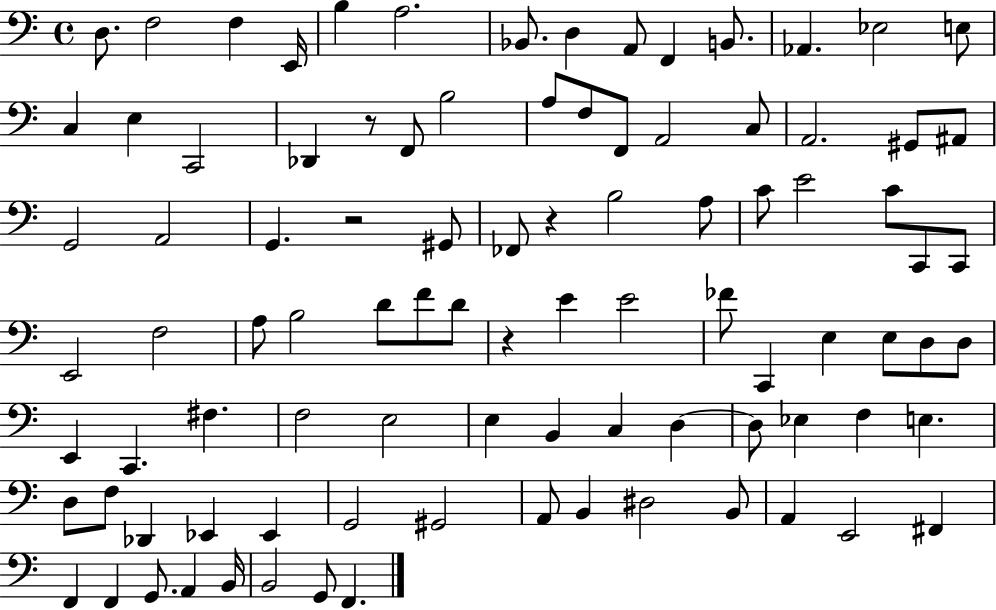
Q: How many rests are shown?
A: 4